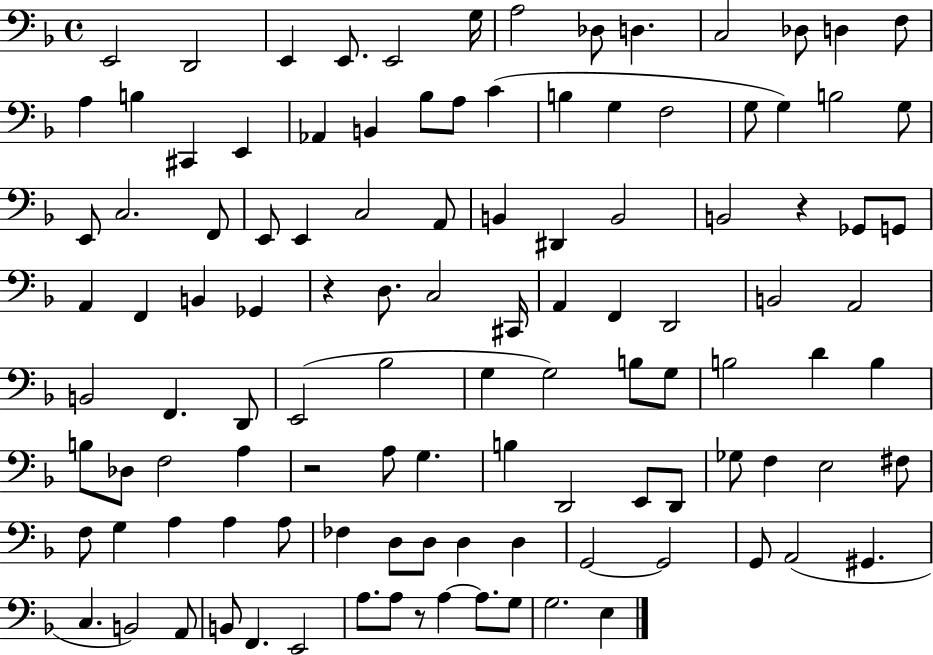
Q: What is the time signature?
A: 4/4